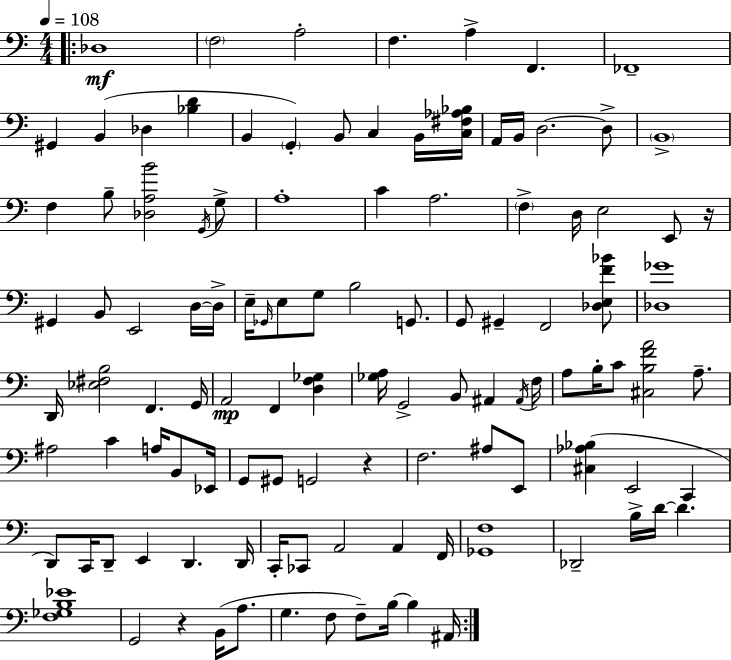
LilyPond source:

{
  \clef bass
  \numericTimeSignature
  \time 4/4
  \key a \minor
  \tempo 4 = 108
  \repeat volta 2 { \bar ".|:" des1\mf | \parenthesize f2 a2-. | f4. a4-> f,4. | fes,1-- | \break gis,4 b,4( des4 <bes d'>4 | b,4 \parenthesize g,4-.) b,8 c4 b,16 <c fis aes bes>16 | a,16 b,16 d2.~ d8-> | \parenthesize b,1-> | \break f4 b8-- <des a b'>2 \acciaccatura { g,16 } g8-> | a1-. | c'4 a2. | \parenthesize f4-> d16 e2 e,8 r16 | \break gis,4 b,8 e,2 d16~ d16-> | e16-- \grace { ges,16 } e8 g8 b2 g,8. | g,8 gis,4-- f,2 <des e f' bes'>8 | <des ges'>1 | \break d,16 <ees fis b>2 f,4. g,16 | a,2\mp f,4 <d f ges>4 | <ges a>16 g,2-> b,8 ais,4 \acciaccatura { ais,16 } f16 | a8 b16-. c'8 <cis b f' a'>2 a8.-- | \break ais2 c'4 a16 b,8 ees,16 | g,8 gis,8 g,2 r4 | f2. ais8 e,8 | <cis aes bes>4( e,2 c,4 | \break d,8) c,16 d,8-- e,4 d,4. d,16 | c,16-. ces,8 a,2 a,4 f,16 | <ges, f>1 | des,2-- b16-> d'16~ d'4. | \break <f ges b ees'>1 | g,2 r4 b,16( a8. | g4. f8 f8--) b16~ b4 ais,16 | }
}